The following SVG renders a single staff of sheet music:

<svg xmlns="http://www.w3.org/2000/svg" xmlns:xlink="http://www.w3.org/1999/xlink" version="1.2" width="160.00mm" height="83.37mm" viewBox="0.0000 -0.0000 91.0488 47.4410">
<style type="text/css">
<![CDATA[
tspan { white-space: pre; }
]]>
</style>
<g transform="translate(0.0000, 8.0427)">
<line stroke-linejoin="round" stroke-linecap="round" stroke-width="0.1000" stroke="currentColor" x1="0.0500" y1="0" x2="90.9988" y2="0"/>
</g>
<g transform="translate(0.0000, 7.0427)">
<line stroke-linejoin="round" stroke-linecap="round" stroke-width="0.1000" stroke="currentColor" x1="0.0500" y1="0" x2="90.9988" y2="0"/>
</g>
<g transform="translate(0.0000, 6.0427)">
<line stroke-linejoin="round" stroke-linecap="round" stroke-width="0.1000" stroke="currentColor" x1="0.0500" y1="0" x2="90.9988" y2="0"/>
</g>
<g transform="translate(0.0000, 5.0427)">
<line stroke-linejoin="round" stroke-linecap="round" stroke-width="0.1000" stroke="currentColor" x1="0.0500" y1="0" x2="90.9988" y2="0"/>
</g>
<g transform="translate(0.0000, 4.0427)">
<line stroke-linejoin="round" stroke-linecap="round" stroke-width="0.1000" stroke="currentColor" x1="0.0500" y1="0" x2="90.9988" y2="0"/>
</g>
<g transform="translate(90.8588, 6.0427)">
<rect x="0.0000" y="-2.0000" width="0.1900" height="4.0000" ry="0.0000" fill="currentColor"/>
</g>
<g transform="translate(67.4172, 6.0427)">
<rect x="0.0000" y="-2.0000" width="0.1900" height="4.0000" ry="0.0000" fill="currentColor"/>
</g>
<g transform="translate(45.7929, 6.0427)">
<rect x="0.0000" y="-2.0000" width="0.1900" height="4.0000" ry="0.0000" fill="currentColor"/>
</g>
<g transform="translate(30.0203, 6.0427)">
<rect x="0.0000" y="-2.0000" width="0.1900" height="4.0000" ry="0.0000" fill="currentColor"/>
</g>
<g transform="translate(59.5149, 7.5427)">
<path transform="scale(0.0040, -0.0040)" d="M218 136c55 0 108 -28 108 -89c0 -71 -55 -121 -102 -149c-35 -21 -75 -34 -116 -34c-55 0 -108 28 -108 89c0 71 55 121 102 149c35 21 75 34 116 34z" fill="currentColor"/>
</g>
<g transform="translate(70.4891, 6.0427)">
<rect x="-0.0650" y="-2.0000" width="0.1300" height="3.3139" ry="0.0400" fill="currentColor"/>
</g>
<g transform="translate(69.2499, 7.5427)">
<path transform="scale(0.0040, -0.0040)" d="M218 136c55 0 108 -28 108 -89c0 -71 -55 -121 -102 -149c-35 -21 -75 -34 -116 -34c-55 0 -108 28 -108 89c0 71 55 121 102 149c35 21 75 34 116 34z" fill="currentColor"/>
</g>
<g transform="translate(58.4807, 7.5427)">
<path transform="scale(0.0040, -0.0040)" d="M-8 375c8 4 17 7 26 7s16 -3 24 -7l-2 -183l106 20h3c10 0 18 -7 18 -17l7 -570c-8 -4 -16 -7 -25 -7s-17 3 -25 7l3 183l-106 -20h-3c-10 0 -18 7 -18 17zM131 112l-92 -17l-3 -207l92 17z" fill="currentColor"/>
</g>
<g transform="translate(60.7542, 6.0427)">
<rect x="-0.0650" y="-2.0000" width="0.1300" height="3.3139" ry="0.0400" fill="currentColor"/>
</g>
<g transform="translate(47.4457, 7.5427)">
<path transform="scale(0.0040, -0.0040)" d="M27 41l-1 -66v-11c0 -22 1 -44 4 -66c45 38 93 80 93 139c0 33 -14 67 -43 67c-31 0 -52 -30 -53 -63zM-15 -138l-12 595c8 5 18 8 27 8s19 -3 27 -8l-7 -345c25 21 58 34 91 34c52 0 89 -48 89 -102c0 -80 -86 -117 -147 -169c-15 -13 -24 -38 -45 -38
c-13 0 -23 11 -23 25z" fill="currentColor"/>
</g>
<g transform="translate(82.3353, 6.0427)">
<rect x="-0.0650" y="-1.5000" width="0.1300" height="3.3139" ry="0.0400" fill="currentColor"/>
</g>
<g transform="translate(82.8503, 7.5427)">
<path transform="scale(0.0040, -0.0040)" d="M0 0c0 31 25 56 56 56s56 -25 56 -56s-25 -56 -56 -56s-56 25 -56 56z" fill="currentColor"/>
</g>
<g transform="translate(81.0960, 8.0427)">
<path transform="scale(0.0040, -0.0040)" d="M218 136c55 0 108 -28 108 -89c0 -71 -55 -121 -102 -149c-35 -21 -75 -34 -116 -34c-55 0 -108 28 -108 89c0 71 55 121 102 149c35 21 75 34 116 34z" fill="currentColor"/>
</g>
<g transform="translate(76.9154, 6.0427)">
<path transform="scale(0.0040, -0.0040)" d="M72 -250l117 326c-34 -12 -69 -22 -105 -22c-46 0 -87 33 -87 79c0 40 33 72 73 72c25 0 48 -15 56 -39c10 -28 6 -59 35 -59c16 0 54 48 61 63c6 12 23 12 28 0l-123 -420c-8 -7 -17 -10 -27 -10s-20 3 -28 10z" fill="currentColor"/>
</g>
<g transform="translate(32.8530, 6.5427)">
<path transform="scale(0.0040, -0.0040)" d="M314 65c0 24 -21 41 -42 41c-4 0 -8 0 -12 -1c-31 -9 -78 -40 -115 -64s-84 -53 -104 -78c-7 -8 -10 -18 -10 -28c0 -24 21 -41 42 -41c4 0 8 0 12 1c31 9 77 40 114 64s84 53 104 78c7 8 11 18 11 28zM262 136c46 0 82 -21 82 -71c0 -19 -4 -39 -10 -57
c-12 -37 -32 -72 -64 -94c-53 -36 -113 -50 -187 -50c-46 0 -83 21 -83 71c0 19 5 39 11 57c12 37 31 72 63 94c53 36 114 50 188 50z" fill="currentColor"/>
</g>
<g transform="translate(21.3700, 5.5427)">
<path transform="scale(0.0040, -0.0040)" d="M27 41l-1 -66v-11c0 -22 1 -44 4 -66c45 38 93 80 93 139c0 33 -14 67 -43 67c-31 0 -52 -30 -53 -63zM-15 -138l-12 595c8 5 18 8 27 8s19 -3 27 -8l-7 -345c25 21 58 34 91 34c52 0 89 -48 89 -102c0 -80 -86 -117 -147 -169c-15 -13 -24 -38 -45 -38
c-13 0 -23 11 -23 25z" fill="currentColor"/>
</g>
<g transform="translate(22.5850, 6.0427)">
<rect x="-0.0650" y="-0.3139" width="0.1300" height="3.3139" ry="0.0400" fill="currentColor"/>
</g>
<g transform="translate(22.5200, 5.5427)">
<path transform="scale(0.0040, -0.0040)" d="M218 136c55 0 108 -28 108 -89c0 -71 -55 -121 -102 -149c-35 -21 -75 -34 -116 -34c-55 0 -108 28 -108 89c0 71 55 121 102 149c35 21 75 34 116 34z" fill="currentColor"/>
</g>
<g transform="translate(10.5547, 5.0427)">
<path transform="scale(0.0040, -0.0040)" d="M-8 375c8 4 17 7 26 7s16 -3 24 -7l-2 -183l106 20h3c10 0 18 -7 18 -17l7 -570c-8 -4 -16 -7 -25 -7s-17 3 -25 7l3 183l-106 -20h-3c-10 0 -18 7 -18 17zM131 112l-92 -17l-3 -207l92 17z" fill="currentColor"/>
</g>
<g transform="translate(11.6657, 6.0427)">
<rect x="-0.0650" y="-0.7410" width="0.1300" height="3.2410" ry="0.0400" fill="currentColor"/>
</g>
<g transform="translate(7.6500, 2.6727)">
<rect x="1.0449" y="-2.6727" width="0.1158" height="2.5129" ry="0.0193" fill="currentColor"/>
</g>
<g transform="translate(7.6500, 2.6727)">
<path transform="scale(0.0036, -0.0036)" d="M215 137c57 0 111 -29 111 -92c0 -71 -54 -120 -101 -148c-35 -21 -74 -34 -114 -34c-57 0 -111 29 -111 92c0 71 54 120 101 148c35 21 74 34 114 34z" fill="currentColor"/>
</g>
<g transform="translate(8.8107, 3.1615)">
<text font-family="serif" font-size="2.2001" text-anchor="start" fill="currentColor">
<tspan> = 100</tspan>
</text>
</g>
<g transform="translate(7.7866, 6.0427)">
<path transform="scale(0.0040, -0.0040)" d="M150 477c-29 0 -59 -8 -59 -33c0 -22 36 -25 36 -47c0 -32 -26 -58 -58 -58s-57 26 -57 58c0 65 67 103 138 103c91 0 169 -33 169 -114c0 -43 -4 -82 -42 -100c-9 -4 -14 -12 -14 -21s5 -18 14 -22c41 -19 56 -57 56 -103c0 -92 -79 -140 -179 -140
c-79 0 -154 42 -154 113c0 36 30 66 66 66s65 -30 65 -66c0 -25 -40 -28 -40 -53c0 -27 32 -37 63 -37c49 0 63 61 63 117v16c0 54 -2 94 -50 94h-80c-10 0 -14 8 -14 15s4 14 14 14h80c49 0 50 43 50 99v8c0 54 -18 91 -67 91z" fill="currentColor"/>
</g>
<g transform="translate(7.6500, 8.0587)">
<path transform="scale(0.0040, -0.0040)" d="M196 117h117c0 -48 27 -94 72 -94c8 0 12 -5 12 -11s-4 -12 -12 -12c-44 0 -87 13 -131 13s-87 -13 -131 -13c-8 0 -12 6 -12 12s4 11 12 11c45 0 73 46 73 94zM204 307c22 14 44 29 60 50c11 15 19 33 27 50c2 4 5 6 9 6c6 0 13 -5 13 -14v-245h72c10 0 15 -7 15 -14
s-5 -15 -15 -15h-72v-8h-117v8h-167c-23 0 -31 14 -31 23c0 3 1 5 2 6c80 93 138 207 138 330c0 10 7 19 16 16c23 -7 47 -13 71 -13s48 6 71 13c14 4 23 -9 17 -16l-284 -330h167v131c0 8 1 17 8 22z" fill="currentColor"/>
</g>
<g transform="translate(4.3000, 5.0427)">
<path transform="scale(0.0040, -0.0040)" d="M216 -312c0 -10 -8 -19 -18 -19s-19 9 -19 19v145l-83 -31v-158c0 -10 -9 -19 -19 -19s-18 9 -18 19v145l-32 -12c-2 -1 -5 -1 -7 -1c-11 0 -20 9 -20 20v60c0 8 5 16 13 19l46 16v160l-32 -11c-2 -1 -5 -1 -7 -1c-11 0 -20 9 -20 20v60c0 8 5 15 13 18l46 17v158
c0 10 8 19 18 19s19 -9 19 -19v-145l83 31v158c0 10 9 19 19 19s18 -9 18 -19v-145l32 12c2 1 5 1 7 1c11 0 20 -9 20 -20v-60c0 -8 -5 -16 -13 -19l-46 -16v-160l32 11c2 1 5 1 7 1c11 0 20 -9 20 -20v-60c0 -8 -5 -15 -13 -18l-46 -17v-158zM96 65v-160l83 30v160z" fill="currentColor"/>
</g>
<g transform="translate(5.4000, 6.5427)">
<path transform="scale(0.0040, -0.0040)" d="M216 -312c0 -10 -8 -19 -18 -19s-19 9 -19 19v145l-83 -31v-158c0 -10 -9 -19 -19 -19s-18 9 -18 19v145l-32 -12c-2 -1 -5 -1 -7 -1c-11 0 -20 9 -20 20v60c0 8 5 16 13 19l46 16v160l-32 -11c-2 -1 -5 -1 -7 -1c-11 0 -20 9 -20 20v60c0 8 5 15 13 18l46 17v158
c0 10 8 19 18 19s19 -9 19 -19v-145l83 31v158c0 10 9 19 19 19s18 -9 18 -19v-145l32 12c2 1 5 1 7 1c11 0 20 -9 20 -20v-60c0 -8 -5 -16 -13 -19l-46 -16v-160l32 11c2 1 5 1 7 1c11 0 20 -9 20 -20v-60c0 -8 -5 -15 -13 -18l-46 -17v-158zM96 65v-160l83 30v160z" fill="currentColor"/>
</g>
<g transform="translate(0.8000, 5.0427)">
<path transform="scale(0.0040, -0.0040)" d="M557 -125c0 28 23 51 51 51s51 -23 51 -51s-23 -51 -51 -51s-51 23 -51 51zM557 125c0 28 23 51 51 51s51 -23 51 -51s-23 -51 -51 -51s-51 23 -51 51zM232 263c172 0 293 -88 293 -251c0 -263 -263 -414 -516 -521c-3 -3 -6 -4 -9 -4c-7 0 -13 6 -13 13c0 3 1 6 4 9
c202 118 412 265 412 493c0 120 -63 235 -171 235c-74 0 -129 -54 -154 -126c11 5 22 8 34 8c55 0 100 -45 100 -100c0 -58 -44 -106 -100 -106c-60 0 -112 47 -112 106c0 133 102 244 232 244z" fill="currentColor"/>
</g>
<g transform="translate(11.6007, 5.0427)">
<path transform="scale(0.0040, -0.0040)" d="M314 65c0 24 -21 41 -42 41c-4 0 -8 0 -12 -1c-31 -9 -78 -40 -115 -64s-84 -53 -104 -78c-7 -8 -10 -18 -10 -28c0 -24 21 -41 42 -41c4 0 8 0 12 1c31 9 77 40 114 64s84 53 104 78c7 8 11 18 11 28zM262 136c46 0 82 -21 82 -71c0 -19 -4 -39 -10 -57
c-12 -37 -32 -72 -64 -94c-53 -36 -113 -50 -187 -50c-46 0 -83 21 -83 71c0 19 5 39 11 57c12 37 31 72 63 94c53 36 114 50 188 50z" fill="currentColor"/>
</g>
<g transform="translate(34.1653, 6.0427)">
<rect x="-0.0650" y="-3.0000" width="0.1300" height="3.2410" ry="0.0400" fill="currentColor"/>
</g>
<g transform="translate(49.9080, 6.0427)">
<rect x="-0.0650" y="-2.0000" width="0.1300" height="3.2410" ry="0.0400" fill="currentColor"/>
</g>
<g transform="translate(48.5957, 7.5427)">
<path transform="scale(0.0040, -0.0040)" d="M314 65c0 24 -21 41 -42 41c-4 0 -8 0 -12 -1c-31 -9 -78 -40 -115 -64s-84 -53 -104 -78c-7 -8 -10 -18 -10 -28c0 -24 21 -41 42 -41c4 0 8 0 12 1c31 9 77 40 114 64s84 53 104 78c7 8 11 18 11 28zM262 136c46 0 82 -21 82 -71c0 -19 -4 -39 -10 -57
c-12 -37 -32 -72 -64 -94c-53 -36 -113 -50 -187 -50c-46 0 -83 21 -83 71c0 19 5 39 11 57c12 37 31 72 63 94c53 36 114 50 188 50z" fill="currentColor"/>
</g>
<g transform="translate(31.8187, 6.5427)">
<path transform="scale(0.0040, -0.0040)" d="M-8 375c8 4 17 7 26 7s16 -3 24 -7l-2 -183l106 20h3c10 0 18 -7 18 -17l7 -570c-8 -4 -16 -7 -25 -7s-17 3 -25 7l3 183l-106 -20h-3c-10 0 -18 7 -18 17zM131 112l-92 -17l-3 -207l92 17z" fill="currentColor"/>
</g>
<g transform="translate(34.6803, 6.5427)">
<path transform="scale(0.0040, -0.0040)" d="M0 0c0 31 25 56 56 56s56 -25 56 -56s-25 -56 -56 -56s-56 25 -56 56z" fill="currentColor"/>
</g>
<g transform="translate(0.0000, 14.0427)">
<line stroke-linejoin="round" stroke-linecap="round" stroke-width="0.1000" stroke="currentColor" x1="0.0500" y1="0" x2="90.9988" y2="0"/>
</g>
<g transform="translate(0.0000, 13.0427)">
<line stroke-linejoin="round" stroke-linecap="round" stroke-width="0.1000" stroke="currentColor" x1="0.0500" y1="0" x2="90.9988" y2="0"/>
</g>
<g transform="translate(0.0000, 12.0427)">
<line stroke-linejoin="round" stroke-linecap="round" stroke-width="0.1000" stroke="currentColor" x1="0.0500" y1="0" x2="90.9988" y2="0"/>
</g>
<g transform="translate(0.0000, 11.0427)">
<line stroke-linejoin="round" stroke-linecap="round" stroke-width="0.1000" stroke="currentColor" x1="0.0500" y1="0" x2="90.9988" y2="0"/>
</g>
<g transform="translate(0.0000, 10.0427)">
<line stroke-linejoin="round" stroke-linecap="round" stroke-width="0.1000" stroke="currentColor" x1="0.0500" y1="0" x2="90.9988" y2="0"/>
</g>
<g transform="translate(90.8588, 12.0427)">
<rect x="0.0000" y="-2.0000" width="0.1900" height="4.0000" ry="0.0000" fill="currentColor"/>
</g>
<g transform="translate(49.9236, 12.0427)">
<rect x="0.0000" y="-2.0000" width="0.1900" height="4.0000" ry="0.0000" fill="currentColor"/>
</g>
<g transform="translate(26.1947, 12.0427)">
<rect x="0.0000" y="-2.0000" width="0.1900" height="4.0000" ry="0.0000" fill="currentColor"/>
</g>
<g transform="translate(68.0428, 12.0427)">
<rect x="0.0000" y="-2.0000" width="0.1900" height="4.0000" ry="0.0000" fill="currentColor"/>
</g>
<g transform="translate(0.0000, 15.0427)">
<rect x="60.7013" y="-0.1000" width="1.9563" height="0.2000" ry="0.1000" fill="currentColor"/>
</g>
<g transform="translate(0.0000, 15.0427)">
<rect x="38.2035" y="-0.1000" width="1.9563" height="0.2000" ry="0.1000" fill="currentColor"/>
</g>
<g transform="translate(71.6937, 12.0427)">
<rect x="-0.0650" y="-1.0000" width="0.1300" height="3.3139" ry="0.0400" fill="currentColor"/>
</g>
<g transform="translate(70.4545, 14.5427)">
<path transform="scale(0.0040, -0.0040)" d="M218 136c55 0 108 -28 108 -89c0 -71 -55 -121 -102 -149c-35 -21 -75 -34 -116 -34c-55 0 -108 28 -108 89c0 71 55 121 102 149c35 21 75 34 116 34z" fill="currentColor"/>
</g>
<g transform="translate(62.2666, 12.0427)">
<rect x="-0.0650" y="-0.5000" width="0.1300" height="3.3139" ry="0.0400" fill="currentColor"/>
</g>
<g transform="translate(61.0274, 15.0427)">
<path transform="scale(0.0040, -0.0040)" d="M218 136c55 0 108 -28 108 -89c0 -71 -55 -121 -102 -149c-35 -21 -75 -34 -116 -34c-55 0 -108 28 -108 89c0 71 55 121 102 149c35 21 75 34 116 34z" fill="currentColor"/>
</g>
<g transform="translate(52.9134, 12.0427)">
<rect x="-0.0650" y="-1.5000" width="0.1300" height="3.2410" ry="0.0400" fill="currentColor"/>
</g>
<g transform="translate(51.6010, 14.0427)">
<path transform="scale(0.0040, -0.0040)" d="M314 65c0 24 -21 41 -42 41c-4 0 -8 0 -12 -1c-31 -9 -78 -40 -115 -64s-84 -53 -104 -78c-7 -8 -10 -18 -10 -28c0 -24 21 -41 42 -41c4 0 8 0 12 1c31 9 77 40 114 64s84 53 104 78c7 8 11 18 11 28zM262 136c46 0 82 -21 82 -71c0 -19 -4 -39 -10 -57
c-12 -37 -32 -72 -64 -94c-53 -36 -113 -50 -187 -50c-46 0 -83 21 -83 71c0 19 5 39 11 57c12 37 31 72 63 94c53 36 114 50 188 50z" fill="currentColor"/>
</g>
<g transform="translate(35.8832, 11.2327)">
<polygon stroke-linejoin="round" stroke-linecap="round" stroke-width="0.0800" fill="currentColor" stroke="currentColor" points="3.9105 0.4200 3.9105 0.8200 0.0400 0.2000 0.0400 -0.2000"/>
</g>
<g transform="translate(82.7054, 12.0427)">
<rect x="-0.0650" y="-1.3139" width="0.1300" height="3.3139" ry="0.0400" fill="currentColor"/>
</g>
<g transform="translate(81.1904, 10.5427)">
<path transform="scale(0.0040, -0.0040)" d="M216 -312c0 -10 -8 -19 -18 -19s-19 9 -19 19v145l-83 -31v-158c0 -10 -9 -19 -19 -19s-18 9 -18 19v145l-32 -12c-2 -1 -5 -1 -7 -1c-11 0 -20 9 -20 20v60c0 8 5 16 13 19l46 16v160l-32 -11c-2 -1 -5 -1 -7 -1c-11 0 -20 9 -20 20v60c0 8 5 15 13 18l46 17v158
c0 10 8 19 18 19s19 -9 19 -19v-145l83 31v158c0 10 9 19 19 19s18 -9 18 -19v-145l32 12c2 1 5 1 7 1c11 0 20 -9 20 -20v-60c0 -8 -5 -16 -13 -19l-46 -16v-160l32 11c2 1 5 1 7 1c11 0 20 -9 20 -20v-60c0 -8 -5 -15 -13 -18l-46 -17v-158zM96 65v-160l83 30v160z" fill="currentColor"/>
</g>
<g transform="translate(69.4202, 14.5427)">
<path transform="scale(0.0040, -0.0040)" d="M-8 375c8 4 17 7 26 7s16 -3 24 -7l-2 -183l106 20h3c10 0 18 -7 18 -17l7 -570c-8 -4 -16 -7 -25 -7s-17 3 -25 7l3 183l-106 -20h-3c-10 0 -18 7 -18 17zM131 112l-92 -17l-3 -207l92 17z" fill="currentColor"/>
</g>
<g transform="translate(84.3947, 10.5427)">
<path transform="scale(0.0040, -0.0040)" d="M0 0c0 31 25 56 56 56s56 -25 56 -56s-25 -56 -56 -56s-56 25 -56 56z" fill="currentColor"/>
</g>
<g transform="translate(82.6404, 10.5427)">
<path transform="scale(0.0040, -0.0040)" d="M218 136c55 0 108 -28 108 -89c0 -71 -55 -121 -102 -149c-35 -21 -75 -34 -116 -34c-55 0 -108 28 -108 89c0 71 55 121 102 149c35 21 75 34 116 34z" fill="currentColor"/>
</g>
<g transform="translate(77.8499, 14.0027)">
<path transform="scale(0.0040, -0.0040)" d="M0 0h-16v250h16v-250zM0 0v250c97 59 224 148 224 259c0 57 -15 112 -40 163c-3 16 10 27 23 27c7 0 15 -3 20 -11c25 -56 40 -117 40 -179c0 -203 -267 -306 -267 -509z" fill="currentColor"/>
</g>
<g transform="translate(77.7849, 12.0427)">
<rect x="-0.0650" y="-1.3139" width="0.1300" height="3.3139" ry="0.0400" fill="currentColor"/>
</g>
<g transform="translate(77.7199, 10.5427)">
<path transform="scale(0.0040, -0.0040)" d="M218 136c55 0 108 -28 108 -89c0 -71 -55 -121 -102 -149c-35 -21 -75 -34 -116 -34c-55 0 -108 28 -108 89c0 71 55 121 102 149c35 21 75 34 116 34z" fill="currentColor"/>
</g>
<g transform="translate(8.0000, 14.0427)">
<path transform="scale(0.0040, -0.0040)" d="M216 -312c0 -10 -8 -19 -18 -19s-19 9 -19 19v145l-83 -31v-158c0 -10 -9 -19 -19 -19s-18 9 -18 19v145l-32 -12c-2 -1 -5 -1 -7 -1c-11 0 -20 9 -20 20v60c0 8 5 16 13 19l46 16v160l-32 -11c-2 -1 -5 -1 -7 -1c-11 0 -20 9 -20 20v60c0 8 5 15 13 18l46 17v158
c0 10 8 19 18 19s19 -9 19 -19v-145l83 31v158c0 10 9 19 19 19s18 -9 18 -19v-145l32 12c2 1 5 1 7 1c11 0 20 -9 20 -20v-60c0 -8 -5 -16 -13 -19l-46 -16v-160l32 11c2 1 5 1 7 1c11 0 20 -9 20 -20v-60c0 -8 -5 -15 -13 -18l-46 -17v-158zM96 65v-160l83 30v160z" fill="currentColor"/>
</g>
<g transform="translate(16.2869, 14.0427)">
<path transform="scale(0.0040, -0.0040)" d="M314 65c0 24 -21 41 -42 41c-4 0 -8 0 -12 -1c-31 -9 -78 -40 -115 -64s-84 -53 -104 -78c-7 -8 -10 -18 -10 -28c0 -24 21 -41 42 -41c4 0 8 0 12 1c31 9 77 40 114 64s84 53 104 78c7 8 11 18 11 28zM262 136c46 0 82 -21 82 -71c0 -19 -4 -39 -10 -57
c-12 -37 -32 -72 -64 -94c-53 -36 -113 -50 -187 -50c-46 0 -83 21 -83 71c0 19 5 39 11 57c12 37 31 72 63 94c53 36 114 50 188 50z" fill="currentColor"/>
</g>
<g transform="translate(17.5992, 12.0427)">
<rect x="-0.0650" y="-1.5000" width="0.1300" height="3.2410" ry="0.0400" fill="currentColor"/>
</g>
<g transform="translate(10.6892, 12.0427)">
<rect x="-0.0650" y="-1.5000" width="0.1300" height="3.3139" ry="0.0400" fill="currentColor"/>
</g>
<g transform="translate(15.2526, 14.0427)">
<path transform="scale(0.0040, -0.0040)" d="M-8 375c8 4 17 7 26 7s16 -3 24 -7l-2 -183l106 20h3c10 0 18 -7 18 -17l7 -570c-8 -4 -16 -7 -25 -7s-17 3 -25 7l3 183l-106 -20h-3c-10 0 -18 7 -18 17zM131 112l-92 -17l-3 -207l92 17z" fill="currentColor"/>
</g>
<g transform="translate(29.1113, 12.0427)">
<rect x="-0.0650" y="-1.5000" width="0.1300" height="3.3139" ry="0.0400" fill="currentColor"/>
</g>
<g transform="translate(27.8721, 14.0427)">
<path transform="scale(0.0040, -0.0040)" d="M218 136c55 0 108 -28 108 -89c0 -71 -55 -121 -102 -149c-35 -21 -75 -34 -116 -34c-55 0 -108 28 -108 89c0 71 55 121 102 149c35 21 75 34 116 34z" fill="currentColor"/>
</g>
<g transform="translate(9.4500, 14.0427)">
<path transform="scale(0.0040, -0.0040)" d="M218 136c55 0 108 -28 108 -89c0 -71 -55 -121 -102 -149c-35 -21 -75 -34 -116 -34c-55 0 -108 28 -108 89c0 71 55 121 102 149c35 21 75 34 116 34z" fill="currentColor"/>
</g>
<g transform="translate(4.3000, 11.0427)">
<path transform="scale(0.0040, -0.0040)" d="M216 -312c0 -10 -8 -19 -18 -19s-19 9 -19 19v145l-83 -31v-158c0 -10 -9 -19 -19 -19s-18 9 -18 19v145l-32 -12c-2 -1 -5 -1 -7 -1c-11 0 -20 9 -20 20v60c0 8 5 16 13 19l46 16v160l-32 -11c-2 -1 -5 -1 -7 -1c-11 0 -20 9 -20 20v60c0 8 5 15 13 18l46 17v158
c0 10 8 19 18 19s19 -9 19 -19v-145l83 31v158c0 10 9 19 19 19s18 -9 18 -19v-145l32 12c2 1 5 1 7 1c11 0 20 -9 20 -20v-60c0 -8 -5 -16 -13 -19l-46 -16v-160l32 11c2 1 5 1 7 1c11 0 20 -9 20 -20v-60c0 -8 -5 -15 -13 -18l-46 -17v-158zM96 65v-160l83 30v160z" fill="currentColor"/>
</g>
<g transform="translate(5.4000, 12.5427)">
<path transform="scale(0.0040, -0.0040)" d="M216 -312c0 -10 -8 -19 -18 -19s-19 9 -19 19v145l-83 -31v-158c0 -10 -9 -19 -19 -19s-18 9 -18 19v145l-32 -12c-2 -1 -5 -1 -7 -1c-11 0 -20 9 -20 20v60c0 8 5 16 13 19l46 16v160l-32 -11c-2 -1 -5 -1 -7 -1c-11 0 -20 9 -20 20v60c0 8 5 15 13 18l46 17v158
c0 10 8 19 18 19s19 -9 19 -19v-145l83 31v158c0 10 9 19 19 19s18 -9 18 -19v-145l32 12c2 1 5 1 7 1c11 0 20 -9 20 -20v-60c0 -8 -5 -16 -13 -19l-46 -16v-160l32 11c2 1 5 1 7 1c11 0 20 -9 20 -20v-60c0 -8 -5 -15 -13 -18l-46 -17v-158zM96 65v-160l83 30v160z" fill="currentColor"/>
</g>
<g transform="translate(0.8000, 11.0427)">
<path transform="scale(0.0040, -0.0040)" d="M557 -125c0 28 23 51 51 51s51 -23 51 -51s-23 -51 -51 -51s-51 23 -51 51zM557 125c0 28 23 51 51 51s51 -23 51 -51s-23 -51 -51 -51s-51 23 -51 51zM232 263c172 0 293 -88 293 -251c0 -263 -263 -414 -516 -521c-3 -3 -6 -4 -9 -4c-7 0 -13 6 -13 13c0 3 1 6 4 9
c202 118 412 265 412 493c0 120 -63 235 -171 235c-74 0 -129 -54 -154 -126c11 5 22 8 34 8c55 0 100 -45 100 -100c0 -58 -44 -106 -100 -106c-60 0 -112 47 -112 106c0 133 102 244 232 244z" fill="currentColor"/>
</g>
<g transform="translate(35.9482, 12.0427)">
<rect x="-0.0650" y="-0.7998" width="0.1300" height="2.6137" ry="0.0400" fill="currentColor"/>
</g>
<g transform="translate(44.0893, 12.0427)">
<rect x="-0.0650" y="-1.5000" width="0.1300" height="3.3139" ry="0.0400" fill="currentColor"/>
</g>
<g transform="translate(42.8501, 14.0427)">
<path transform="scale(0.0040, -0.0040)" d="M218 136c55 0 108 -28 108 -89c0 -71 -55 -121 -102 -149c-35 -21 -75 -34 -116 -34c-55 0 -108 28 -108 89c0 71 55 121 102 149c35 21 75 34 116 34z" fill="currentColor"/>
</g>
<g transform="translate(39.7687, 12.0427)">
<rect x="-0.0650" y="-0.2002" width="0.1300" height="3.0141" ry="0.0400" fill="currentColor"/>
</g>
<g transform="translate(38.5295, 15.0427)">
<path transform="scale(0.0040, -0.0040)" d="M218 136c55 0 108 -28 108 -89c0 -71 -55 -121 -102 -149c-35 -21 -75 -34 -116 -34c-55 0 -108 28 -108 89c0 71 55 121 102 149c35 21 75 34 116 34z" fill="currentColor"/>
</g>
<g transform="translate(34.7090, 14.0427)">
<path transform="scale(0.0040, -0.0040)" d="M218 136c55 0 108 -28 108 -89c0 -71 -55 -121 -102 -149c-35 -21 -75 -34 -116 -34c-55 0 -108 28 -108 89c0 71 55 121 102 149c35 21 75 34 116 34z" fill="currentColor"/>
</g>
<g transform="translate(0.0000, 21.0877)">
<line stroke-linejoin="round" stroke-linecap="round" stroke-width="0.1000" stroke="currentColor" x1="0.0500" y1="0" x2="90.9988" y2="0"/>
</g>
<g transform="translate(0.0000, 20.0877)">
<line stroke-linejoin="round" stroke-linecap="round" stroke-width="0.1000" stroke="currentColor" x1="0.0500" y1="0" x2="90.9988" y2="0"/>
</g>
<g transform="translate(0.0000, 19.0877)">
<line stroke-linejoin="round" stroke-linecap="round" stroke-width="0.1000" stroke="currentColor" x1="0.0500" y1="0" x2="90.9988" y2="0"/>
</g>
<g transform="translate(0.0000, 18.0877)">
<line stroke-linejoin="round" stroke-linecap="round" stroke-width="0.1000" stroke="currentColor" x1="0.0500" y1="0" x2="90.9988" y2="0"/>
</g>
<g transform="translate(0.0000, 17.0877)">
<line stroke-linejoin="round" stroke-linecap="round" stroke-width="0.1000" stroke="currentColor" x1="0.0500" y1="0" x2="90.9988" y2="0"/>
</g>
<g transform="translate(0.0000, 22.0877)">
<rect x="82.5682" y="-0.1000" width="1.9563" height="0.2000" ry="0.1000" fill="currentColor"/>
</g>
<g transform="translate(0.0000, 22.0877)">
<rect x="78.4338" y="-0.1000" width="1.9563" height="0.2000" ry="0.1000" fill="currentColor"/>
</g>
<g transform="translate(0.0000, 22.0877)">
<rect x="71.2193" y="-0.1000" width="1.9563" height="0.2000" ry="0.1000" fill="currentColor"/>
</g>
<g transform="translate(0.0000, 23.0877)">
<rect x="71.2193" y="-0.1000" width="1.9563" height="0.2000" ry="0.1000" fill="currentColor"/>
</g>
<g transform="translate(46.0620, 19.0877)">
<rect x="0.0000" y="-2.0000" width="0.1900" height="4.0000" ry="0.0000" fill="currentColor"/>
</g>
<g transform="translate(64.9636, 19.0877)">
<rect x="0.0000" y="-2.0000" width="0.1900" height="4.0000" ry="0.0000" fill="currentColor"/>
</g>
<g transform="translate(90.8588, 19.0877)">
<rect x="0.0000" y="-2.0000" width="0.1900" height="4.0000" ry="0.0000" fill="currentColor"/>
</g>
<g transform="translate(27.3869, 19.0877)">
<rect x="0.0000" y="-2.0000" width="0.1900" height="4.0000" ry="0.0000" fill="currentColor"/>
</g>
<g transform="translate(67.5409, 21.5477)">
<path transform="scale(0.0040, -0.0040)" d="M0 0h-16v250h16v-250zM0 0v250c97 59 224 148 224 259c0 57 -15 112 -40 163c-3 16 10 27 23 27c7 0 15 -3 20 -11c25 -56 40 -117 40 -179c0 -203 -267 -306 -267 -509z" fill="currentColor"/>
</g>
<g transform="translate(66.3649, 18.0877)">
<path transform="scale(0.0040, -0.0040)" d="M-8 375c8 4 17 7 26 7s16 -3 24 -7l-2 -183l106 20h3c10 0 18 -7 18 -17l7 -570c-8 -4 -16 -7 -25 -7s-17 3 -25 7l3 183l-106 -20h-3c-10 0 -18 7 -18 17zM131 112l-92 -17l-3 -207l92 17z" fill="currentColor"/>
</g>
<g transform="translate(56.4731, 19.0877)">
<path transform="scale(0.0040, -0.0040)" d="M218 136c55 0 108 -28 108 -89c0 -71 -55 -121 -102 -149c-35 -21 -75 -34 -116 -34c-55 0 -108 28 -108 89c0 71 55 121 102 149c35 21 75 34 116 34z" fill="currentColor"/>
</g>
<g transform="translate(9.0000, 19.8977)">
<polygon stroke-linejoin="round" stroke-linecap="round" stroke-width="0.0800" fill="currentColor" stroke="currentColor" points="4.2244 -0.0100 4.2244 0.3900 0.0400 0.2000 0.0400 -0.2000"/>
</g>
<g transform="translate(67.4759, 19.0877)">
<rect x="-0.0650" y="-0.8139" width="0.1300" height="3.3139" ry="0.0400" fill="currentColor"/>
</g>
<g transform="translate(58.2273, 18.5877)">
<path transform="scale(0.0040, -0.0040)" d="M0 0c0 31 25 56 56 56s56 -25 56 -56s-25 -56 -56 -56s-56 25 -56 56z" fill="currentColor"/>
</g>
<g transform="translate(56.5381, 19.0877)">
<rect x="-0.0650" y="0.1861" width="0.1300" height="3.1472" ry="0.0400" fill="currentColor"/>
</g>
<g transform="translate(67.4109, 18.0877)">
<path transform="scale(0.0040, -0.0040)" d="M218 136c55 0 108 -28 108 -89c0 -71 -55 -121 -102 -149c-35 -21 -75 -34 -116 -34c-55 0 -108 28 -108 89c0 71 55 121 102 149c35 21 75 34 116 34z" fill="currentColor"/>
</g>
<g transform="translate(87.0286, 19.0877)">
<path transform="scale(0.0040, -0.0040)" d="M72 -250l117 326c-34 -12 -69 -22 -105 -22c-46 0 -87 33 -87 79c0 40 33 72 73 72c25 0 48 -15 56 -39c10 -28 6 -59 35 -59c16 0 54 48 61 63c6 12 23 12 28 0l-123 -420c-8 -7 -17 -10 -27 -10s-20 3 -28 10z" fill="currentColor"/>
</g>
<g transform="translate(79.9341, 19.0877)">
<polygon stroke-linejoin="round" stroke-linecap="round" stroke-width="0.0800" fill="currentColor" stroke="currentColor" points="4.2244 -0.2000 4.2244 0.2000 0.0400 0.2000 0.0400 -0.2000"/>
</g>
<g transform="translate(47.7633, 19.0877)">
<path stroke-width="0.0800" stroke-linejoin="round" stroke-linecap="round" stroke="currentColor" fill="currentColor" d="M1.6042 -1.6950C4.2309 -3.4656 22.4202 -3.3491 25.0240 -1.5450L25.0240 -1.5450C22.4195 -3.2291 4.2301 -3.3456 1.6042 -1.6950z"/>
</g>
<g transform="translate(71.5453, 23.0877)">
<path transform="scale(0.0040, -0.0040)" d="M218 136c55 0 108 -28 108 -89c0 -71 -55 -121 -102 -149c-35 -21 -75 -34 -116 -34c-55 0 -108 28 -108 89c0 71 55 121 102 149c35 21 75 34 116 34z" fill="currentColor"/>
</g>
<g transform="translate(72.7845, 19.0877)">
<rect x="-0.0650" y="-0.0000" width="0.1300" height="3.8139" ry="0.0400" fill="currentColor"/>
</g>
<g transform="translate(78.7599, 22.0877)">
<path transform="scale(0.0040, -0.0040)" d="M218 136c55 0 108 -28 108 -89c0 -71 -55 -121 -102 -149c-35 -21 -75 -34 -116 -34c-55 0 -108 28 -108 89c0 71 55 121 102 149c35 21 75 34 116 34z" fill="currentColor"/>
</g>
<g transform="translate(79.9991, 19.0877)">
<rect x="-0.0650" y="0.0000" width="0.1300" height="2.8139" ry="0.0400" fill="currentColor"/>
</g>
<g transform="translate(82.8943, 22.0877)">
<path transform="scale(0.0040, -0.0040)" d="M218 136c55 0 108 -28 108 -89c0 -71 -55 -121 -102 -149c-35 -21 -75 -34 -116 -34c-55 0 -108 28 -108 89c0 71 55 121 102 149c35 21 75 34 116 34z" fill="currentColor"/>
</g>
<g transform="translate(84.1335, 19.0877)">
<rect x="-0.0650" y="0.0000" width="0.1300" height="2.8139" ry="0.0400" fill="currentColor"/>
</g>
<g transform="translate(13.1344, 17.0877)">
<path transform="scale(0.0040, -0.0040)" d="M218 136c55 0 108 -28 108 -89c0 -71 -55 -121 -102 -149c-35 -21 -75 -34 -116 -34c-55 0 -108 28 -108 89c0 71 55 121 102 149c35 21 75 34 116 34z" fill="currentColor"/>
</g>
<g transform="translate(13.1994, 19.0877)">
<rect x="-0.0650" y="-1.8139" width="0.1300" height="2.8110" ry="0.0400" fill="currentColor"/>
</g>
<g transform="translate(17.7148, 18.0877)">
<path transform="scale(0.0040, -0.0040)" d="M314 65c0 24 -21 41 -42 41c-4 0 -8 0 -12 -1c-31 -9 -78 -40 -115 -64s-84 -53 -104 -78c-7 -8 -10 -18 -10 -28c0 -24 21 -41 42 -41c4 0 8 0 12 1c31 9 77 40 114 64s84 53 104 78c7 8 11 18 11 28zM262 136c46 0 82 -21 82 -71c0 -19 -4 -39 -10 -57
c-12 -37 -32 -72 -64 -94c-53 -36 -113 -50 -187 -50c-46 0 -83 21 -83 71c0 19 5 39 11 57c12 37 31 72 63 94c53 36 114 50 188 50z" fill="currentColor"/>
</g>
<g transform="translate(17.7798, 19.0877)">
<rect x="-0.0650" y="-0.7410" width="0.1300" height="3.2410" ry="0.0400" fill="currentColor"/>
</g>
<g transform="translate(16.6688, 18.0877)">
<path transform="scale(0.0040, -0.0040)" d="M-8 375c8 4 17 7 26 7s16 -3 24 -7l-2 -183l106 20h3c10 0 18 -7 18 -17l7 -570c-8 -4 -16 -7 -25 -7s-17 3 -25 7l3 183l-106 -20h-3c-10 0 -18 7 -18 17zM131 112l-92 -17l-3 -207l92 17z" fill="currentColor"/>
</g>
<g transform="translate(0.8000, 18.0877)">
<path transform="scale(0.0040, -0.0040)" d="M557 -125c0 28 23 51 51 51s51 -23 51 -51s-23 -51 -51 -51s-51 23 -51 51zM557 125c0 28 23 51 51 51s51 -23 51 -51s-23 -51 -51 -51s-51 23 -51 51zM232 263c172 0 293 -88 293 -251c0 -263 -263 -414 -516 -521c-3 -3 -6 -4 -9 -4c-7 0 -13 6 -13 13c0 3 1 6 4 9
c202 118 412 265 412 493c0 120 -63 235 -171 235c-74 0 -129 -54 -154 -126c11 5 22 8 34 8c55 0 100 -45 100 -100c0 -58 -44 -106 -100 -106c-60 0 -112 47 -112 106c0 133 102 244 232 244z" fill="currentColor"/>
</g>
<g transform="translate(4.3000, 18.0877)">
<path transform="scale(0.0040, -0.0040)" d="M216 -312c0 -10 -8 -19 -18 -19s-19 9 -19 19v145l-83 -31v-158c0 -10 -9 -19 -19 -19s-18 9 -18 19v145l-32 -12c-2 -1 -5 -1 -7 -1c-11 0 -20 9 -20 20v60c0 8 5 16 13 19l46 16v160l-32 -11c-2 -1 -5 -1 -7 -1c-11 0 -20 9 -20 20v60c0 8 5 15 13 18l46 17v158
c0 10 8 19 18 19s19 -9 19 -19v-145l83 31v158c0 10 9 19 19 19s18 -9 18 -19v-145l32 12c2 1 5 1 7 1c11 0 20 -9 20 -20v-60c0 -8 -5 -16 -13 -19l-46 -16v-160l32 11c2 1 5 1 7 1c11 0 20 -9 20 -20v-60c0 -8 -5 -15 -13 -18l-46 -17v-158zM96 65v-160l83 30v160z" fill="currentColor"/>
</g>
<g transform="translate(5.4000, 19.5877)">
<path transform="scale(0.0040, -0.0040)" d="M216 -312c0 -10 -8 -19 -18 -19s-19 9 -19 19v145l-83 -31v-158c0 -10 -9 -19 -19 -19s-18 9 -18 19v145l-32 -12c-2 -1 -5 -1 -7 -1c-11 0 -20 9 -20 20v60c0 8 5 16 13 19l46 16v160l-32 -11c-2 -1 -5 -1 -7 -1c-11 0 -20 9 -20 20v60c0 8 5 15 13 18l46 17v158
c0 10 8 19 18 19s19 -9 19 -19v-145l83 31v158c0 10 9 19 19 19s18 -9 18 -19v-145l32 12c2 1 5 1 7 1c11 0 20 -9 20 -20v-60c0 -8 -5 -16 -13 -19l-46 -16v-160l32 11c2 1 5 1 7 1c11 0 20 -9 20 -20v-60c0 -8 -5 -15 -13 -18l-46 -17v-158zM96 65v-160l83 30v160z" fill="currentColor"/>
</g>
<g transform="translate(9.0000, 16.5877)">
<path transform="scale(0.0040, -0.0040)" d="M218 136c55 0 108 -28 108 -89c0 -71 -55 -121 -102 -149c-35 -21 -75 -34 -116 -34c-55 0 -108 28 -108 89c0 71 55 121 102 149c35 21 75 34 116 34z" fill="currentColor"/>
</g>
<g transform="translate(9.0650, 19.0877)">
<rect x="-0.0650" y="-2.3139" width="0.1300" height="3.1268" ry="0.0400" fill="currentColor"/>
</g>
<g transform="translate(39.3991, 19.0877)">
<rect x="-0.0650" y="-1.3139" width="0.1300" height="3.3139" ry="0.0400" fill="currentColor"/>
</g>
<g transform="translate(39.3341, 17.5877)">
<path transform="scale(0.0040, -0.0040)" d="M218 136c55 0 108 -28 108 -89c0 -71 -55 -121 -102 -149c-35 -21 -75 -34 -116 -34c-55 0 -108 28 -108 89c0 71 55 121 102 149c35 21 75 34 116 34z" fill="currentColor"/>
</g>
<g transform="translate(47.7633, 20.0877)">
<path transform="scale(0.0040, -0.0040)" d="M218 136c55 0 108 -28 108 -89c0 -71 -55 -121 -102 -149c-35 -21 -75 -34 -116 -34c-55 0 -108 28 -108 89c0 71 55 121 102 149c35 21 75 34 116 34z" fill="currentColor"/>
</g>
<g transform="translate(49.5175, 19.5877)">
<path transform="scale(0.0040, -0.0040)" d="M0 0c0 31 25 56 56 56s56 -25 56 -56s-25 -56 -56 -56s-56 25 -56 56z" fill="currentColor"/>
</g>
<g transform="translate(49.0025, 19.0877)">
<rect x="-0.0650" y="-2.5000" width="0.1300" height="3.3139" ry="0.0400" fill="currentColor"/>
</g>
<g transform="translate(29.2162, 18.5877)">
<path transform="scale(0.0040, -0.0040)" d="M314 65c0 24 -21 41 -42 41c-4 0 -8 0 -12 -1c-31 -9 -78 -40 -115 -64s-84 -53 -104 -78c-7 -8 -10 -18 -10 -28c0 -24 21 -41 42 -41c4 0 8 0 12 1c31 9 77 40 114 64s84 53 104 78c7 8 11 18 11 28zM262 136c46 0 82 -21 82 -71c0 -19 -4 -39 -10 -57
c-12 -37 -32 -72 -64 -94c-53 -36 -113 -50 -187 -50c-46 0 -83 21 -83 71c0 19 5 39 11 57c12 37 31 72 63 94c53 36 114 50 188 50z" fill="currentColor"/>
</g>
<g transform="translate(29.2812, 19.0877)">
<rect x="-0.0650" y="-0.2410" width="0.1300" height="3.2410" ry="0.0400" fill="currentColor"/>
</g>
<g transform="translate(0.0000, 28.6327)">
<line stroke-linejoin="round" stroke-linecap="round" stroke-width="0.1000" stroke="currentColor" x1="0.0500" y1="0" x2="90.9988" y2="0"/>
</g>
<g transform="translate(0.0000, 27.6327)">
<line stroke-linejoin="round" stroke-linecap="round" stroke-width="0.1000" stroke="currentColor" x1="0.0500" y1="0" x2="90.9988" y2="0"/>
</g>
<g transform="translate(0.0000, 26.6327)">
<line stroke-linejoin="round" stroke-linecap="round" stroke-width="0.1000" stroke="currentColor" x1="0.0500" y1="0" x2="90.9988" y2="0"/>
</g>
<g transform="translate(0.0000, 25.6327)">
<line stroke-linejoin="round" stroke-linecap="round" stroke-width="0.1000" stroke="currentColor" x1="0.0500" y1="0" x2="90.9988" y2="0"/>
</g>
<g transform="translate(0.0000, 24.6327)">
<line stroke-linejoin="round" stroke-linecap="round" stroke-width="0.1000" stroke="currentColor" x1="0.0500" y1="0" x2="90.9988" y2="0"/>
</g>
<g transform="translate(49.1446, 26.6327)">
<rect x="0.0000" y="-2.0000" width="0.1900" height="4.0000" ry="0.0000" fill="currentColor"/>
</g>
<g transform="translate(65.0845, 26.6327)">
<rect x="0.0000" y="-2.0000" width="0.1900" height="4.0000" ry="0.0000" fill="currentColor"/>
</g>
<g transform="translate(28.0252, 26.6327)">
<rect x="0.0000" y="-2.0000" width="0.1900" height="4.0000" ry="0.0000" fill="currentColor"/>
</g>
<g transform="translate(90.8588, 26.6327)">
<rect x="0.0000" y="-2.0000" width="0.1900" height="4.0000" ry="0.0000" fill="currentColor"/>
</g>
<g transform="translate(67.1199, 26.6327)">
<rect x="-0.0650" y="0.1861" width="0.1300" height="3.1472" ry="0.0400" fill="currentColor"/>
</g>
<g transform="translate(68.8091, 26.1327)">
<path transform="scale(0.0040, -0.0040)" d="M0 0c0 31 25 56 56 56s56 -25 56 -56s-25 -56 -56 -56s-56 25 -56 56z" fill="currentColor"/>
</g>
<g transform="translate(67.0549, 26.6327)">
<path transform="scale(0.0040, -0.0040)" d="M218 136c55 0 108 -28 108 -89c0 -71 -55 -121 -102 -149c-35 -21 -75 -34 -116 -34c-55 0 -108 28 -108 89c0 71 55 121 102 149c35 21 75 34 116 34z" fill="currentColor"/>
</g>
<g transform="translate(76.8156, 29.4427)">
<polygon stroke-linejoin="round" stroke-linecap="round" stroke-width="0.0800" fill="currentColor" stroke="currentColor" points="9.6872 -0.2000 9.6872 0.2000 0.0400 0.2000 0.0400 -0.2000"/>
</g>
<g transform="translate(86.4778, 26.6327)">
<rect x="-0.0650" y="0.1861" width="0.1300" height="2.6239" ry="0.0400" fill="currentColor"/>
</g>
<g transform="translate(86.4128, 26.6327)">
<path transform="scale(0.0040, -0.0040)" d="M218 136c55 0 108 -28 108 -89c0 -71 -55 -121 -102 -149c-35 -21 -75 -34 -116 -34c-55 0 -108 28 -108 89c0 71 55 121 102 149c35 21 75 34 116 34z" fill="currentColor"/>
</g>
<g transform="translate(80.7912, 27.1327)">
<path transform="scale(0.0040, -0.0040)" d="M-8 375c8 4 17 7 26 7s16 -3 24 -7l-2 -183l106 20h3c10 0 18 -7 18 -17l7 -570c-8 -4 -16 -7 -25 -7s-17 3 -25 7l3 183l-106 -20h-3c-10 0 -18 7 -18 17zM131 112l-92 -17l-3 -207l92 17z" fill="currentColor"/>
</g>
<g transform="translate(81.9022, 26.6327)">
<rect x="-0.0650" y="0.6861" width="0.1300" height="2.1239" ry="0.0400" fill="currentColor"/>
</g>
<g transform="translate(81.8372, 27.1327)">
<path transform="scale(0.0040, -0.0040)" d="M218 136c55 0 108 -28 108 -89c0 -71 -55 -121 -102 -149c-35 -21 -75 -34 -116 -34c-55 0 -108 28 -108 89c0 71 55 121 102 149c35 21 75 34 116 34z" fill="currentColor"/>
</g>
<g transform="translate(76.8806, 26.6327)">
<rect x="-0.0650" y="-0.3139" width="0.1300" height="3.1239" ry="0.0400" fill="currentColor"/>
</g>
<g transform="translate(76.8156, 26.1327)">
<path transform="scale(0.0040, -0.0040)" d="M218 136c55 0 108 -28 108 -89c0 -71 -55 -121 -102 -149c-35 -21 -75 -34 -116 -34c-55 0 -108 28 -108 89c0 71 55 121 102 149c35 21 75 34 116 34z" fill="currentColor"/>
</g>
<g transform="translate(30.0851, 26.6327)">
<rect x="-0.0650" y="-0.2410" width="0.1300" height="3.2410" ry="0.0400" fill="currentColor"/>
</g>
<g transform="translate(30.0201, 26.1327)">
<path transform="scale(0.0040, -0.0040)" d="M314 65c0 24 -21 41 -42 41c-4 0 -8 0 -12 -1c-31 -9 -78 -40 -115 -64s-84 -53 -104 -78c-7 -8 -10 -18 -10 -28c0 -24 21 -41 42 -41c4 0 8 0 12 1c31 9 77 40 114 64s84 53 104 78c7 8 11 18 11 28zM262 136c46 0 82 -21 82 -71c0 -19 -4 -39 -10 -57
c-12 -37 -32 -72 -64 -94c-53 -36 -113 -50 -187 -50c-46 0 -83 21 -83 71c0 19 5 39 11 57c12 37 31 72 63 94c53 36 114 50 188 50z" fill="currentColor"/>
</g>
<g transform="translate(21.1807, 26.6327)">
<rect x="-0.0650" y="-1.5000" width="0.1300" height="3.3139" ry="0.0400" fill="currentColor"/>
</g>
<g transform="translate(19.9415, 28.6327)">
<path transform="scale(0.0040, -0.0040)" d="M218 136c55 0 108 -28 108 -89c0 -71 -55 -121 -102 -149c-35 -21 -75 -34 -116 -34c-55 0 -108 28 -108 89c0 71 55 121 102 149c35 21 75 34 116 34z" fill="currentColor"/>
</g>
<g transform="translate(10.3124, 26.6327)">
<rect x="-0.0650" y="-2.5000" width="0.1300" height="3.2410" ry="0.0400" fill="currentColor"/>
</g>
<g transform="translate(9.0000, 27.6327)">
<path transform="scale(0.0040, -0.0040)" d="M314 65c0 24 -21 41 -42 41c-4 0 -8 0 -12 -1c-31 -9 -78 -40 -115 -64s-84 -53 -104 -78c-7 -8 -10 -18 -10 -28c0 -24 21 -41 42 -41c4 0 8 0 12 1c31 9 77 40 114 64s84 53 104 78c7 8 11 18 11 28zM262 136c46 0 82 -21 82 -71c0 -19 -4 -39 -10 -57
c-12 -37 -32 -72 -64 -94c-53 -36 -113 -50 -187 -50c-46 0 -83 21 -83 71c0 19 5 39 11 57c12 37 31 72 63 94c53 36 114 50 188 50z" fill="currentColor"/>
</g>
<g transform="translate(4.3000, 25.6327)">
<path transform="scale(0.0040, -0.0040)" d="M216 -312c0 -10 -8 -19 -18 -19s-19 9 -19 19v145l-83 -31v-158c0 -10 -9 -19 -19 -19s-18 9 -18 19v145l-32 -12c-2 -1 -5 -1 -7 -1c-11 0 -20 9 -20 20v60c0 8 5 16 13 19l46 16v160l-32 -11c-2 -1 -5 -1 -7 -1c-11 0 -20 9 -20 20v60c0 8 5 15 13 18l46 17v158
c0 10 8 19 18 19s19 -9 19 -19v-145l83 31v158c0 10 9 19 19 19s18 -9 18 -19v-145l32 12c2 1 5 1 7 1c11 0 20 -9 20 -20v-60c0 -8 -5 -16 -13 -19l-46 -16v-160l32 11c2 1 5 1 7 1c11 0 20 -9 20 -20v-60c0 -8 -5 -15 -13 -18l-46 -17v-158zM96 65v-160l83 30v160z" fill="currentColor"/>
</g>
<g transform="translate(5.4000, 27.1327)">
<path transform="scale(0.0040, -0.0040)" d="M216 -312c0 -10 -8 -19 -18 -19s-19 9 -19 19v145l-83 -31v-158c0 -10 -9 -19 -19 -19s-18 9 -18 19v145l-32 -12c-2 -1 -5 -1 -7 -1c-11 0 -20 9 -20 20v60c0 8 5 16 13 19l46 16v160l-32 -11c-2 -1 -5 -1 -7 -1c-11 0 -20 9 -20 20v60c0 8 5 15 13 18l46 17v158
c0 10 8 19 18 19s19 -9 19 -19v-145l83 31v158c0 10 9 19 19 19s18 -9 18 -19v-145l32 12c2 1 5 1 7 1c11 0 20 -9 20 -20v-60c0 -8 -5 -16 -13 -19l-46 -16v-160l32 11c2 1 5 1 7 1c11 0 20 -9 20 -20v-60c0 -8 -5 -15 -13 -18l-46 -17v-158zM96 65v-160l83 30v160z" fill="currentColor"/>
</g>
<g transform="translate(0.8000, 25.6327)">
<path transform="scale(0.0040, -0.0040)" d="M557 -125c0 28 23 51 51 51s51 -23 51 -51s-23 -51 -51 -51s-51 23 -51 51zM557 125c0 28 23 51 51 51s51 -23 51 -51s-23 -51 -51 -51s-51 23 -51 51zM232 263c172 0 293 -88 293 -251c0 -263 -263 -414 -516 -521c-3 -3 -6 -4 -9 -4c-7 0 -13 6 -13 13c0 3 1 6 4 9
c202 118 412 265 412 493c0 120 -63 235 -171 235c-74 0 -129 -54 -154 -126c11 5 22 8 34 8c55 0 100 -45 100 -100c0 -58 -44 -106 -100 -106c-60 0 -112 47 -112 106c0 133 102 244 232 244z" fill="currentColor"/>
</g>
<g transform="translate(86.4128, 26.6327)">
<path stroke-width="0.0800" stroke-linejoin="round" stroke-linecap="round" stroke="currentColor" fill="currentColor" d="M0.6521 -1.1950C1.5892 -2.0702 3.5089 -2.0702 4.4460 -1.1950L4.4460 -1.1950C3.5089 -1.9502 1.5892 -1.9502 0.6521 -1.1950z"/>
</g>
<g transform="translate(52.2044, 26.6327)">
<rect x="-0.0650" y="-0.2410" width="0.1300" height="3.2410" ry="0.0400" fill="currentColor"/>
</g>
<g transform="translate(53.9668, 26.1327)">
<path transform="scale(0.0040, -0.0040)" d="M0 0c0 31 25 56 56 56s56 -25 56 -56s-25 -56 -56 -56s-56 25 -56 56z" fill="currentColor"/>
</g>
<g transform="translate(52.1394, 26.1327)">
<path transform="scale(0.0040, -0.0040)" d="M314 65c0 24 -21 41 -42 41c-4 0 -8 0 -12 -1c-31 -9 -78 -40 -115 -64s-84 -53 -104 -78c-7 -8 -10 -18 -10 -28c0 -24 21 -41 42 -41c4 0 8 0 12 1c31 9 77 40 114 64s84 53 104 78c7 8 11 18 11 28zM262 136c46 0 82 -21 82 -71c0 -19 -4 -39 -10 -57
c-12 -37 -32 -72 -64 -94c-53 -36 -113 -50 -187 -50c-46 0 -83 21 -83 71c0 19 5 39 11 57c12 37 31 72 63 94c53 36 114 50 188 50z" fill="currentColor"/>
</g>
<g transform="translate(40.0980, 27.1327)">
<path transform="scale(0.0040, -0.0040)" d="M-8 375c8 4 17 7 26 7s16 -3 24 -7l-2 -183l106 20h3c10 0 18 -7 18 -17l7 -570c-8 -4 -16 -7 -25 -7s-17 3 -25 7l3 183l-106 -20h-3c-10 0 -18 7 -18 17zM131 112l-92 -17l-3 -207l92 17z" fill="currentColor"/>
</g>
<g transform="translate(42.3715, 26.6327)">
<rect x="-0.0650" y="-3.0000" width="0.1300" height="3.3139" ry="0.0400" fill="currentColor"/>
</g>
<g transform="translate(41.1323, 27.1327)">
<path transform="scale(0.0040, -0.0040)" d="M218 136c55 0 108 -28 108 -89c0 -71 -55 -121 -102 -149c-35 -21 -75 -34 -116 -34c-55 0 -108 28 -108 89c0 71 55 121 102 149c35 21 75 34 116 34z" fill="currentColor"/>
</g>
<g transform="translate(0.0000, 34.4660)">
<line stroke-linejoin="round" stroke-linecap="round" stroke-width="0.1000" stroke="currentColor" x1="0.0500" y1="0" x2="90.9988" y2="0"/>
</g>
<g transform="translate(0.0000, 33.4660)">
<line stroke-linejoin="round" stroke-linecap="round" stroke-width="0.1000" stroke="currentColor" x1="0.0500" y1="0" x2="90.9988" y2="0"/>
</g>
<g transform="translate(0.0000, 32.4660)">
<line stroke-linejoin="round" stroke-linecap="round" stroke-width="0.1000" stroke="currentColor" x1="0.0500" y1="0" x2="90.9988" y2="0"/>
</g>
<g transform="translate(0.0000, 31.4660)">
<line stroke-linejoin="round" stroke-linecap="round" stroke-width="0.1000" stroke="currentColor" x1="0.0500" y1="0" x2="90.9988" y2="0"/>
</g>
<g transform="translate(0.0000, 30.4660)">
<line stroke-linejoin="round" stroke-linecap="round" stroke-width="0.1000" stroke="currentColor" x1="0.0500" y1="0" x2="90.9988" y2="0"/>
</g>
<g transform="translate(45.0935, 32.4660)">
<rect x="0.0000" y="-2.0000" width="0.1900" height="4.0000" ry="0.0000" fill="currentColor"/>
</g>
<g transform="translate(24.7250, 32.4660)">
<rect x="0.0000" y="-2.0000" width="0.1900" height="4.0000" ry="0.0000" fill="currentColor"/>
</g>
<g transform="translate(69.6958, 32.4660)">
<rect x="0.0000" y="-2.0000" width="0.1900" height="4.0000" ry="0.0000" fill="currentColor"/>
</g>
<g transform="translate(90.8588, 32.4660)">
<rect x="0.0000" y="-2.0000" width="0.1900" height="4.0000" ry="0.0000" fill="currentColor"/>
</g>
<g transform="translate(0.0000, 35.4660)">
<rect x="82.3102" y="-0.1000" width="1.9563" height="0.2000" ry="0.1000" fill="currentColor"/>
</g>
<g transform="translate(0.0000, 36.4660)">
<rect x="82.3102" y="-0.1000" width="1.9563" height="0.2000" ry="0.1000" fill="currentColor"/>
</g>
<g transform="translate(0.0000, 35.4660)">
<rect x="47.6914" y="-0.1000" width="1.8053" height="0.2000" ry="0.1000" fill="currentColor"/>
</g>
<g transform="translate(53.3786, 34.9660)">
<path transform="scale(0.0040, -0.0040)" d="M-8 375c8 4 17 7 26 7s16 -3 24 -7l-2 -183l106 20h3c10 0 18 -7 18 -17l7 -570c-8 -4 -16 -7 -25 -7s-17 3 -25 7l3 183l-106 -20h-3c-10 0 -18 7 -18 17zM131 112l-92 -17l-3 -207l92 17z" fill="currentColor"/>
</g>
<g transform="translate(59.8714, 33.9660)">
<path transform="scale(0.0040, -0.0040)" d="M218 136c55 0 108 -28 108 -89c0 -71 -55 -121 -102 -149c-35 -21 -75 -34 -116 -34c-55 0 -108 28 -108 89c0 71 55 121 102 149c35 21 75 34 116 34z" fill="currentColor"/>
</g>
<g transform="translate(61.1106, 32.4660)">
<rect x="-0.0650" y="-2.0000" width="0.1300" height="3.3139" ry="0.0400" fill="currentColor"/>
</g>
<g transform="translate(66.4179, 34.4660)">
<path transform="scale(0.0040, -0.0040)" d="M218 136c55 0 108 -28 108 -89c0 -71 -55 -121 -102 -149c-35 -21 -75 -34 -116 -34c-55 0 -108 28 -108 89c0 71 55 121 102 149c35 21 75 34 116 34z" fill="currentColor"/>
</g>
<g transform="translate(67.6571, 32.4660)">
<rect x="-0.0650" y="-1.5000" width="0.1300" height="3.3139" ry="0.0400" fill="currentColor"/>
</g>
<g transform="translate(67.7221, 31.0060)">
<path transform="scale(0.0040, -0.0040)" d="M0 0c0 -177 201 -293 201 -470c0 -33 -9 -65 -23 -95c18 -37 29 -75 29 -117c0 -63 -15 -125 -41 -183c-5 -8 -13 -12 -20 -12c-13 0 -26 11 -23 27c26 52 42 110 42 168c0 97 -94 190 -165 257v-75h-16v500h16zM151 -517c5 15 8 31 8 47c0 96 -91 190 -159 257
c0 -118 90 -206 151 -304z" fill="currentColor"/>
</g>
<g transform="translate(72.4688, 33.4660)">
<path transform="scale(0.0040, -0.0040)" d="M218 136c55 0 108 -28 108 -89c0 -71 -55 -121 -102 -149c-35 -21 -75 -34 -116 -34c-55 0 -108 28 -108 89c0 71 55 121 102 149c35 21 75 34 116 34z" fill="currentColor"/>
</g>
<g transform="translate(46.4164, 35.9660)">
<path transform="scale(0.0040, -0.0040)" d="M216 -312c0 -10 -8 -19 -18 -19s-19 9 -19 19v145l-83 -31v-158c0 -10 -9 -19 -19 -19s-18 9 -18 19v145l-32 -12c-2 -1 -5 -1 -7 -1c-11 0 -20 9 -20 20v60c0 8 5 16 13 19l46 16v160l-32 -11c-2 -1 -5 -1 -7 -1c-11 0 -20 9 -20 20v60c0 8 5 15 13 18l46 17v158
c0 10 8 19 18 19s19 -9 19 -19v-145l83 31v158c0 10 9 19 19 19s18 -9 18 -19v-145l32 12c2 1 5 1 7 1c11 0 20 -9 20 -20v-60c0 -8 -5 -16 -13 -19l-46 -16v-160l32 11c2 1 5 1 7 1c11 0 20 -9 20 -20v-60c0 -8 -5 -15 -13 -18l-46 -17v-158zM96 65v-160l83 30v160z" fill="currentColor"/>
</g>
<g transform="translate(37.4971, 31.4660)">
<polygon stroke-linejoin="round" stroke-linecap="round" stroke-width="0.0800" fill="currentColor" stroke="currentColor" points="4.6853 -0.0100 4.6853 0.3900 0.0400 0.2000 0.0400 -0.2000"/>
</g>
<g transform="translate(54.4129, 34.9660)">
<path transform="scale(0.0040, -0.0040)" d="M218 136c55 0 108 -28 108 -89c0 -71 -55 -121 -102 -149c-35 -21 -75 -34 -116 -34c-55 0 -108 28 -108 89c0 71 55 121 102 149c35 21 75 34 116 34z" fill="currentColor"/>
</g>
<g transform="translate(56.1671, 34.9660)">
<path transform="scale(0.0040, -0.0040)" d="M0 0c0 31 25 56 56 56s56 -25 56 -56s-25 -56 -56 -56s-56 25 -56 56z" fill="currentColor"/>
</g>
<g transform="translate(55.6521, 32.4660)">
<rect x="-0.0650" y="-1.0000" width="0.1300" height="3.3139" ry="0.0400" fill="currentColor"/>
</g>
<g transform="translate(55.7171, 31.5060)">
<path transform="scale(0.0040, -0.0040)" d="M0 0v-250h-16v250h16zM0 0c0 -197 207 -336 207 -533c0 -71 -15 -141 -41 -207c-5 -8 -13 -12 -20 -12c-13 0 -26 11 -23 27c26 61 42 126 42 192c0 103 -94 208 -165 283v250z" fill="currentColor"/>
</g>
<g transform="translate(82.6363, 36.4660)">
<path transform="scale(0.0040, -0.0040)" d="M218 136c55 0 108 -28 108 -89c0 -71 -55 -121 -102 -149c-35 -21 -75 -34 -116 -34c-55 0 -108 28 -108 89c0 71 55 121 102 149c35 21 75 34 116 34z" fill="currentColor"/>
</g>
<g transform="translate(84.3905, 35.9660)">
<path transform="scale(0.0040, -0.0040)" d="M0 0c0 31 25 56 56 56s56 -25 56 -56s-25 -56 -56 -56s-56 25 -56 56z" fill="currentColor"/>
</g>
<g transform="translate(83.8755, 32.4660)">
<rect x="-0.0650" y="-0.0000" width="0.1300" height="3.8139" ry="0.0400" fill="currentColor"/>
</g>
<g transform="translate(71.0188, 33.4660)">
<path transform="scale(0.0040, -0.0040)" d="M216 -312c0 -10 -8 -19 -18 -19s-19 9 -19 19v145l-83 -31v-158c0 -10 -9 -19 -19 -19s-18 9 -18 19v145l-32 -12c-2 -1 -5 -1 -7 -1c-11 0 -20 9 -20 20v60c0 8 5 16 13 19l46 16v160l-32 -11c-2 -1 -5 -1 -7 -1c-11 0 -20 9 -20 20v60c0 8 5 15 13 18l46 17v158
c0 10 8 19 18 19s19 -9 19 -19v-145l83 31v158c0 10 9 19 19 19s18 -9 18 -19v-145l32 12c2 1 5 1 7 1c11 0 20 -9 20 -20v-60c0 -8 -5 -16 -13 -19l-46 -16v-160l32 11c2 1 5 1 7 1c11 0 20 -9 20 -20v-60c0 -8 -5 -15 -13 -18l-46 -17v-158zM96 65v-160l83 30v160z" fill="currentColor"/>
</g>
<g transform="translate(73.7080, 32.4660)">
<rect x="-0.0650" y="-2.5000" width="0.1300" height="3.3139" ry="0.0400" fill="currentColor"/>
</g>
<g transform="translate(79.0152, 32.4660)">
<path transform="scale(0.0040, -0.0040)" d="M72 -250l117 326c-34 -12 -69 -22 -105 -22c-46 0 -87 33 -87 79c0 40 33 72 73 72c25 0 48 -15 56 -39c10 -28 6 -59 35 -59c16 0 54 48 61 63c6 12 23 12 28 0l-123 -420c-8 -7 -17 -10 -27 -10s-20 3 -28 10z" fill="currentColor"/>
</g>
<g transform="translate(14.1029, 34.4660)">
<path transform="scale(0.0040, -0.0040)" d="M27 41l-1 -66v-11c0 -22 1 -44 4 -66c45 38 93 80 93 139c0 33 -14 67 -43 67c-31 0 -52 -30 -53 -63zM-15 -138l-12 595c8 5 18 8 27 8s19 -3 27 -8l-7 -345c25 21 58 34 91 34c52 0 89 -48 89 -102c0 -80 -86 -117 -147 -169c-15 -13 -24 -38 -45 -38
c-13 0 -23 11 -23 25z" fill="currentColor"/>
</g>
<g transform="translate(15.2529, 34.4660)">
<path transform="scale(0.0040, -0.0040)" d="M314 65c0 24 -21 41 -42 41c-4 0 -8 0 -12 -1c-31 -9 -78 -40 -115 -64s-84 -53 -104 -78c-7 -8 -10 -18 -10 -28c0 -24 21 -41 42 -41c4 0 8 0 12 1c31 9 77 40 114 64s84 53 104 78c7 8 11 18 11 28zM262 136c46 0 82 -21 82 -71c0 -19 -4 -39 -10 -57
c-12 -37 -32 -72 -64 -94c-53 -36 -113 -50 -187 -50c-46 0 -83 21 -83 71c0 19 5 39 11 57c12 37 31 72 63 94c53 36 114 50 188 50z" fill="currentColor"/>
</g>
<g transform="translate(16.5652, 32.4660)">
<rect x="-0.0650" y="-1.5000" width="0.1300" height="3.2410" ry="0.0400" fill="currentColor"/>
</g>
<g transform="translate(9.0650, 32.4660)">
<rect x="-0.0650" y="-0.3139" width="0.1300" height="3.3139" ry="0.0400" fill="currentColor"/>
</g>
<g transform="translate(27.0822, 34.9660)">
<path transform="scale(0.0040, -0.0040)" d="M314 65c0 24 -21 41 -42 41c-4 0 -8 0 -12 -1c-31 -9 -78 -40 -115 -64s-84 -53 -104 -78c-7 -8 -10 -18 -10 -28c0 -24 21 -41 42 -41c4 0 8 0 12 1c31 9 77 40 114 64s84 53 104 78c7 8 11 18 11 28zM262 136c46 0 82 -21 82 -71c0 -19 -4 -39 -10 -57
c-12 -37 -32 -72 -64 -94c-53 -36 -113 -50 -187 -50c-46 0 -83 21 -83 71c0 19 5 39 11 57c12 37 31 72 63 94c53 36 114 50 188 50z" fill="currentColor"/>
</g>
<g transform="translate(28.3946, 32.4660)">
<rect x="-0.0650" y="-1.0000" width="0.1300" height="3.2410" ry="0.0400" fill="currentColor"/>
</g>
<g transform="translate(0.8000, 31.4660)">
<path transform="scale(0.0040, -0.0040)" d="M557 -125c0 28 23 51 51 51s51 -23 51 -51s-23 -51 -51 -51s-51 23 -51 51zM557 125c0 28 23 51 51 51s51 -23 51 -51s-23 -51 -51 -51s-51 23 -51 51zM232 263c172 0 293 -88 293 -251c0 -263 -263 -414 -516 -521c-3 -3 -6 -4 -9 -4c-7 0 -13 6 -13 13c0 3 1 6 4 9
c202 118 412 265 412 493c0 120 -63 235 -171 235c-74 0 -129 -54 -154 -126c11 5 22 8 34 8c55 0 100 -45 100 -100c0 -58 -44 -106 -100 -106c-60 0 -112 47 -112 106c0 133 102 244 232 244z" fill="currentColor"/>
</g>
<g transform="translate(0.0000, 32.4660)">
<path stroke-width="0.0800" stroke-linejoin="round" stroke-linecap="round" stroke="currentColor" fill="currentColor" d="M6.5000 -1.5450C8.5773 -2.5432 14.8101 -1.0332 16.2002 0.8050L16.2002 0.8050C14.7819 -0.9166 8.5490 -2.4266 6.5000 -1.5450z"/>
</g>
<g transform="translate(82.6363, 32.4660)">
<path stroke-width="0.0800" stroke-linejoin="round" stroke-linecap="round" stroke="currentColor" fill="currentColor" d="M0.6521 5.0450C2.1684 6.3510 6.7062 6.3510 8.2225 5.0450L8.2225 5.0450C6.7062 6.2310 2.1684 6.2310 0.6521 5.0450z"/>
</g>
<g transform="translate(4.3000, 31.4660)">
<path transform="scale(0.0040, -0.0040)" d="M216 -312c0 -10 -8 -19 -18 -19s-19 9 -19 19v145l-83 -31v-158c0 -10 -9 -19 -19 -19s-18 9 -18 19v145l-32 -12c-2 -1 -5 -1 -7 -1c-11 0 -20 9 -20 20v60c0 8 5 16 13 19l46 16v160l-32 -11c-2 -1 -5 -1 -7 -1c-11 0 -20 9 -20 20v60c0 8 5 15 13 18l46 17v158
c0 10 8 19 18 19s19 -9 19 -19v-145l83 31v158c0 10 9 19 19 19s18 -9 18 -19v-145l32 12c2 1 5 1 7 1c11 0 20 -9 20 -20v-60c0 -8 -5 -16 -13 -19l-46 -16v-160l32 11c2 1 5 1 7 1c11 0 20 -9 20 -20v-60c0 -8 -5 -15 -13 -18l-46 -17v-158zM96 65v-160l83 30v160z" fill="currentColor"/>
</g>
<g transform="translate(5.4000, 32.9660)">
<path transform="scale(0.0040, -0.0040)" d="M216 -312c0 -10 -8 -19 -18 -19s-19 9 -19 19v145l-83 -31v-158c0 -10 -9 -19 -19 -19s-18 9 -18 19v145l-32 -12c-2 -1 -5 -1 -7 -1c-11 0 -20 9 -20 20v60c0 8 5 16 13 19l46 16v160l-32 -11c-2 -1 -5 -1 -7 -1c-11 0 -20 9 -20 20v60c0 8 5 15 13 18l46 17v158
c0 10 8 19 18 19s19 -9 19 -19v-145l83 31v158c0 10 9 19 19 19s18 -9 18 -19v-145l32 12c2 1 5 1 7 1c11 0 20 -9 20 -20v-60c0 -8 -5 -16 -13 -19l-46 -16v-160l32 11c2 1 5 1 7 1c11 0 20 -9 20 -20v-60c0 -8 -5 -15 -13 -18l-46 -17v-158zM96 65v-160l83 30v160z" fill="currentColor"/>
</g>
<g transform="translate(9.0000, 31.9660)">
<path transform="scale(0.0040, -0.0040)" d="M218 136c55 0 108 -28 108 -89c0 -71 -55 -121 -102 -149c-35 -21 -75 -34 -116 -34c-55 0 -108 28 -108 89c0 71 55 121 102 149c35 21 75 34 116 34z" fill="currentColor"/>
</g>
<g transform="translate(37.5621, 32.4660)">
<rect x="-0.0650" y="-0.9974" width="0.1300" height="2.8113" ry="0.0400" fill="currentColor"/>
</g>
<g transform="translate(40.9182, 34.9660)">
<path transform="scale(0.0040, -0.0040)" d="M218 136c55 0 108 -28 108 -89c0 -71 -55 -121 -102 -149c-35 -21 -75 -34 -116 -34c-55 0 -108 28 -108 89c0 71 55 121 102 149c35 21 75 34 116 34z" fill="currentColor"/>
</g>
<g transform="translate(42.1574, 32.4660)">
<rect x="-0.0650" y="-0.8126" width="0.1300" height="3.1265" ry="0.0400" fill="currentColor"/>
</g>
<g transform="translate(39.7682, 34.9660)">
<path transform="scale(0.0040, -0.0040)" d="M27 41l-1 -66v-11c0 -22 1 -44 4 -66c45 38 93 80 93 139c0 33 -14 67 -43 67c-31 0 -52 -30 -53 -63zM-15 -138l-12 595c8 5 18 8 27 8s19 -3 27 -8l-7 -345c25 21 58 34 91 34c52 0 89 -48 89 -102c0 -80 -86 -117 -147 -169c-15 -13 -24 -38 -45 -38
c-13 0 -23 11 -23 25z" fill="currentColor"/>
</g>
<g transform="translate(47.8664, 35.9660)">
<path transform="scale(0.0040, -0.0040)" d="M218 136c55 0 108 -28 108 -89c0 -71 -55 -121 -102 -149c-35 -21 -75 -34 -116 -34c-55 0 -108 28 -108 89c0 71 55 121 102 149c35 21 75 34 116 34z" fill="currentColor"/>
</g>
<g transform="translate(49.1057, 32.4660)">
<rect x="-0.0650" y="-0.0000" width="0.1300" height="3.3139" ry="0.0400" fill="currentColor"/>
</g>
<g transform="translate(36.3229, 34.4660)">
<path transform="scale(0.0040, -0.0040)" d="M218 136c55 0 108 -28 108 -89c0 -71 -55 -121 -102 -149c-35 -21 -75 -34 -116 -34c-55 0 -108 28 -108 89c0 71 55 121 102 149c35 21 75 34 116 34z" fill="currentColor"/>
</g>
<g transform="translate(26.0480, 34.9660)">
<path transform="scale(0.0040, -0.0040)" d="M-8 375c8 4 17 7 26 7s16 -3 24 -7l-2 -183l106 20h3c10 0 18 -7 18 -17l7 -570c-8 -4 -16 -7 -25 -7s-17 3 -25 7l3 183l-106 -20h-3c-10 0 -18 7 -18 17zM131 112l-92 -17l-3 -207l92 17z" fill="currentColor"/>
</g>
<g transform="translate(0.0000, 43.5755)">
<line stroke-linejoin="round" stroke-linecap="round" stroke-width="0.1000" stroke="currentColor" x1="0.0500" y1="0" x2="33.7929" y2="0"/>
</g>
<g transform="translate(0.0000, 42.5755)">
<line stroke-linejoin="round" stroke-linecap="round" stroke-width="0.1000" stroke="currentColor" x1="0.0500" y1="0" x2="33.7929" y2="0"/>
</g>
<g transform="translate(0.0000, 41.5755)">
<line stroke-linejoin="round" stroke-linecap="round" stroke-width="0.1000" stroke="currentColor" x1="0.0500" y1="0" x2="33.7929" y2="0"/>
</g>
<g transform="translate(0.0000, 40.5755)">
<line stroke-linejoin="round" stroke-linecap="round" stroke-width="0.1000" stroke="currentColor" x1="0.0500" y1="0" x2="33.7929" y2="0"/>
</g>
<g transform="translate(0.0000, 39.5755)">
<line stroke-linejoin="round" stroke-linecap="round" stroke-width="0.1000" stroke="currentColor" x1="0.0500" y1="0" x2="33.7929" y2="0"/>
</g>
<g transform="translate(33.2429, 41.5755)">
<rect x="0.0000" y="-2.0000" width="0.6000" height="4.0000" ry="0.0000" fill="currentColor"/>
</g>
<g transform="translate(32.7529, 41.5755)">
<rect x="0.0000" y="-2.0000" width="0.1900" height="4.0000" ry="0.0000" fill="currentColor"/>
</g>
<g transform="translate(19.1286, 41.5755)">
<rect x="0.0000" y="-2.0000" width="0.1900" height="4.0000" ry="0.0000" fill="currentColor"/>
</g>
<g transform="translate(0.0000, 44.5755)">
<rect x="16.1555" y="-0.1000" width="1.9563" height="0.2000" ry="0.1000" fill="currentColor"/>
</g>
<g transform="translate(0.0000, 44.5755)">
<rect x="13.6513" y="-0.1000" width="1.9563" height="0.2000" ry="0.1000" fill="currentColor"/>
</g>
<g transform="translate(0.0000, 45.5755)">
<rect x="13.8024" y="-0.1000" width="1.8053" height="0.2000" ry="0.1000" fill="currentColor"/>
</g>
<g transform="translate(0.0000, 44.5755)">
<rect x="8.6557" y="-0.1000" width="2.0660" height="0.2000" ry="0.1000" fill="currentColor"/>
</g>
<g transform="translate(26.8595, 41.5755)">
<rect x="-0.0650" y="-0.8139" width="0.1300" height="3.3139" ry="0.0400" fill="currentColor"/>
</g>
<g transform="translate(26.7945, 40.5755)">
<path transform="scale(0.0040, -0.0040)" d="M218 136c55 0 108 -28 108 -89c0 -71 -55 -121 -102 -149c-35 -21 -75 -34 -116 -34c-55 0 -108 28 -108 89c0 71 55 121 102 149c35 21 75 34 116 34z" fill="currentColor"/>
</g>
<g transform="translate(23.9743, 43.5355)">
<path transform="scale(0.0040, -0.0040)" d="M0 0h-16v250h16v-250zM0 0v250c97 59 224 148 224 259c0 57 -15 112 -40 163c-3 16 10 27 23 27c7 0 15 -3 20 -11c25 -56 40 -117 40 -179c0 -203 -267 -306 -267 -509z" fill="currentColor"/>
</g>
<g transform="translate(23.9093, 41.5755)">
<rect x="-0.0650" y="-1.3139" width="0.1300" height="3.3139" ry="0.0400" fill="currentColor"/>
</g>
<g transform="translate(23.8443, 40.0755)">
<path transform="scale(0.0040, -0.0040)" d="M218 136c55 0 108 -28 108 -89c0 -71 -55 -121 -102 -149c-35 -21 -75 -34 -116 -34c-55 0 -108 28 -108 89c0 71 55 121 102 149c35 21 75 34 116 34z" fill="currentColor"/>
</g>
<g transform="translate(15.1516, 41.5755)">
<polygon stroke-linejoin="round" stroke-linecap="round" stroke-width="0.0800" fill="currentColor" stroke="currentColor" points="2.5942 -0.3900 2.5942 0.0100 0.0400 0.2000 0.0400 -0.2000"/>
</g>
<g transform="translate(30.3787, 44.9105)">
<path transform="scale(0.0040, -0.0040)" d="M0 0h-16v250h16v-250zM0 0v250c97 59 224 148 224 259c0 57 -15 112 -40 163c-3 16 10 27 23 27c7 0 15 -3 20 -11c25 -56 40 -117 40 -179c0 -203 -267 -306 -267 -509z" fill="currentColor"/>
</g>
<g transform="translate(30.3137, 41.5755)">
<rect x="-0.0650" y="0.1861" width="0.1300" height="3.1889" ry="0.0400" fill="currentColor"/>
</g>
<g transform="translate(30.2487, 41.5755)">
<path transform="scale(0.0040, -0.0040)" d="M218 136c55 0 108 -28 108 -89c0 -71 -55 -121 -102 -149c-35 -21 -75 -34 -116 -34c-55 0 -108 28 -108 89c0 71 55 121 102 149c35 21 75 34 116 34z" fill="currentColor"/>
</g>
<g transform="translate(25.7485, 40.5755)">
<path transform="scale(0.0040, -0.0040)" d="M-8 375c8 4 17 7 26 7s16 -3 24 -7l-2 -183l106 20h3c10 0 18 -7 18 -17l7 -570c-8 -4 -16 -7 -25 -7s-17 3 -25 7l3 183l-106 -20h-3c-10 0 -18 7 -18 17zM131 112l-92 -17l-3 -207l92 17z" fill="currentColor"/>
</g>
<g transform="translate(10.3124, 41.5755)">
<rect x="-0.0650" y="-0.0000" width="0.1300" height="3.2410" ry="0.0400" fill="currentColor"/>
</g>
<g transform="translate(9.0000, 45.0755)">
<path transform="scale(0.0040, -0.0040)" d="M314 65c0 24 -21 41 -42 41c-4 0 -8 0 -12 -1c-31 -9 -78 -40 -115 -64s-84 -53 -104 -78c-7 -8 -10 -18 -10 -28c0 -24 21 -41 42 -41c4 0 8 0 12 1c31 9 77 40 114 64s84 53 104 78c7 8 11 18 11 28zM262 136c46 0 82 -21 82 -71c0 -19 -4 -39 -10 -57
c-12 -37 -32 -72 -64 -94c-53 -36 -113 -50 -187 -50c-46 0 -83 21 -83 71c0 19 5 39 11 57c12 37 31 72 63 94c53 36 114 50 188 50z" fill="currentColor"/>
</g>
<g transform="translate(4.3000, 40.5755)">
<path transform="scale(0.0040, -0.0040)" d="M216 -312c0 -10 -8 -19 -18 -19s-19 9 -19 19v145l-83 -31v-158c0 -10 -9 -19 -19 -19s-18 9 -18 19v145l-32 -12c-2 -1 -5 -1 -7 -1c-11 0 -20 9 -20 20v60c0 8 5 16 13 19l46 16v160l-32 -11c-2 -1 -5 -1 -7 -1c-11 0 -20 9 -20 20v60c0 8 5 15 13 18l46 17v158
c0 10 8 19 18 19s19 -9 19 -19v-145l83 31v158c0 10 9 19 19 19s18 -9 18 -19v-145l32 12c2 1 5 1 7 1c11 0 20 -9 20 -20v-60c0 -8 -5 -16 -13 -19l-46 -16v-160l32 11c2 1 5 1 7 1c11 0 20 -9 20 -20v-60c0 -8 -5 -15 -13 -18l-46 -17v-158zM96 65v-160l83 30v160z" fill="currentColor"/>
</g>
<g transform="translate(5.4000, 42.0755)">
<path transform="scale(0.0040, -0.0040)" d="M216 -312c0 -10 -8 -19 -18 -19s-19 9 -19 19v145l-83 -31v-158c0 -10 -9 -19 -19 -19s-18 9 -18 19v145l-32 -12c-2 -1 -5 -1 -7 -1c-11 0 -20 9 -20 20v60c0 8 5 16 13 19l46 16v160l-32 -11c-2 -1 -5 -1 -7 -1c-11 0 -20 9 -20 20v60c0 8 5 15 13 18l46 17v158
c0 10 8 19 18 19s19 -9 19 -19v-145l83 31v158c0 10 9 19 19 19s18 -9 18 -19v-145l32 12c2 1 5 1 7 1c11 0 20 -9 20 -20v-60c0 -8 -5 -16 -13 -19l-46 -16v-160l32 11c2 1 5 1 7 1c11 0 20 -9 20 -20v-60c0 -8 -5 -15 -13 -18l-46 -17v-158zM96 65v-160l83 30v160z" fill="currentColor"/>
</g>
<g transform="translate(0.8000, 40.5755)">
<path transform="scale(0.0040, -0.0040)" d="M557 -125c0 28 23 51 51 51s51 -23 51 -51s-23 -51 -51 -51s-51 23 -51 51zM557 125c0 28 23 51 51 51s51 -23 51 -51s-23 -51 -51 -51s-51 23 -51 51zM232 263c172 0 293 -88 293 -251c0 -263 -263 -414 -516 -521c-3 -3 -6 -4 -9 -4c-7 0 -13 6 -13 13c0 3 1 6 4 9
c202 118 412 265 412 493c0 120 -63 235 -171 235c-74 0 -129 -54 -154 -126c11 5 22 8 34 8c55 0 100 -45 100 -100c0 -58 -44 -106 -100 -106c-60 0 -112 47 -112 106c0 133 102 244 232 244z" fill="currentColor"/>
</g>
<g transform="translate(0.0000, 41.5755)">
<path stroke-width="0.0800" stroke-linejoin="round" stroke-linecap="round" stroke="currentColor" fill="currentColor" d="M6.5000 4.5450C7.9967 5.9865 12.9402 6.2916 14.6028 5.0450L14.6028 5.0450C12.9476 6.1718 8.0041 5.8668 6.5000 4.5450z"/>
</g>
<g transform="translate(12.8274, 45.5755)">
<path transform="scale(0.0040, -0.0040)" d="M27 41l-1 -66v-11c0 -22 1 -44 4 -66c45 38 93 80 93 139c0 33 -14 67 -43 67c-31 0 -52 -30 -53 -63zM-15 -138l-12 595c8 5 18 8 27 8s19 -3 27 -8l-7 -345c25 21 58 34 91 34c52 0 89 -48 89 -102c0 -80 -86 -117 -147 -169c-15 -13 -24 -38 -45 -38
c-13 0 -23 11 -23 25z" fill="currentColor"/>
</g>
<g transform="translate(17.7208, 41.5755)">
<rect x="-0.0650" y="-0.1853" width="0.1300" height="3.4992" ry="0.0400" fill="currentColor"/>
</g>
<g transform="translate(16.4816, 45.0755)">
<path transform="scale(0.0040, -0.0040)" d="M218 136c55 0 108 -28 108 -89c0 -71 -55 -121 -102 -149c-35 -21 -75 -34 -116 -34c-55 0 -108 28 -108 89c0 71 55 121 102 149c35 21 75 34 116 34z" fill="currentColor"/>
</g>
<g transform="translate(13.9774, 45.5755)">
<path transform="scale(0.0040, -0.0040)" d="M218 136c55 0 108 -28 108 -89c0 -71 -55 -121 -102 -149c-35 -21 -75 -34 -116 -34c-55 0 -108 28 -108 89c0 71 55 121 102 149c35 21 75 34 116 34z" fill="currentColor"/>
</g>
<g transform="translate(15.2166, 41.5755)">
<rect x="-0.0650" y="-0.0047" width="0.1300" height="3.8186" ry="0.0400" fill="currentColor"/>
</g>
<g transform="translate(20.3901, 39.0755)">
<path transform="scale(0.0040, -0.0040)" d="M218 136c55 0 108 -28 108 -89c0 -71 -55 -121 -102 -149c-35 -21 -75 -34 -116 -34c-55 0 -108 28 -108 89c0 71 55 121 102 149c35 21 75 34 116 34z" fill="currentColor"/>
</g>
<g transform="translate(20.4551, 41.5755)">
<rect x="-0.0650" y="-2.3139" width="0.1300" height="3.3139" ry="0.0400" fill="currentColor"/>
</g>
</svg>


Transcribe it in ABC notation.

X:1
T:
M:3/4
L:1/8
Q:1/4=100
K:D clef=bass
=F,4 _E,2 | =C,6 | _A,,4 =A,,2 | A,,2 z G,,3 |
^G,,2 =G,,4 | G,,2 G,, E,, G,,2 | G,,4 E,,2 | =F,,2 G, ^G,3 |
B, A, =F,4 | E,4 G,2 | (B,,3 D,3 | =F, C,,2) E,, E,, z |
B,,4 G,,2 | E,4 =C,2 | E,6 | D,3 E, =C, (D, |
E,2 _G,,4) | =F,,4 G,, _F,, | ^D,,2 =F,,3/2 A,,2 G,,/2 | ^B,,2 z (C,,3 |
D,,4 _C,,) D,, | B,2 G, =F,2 D, |]